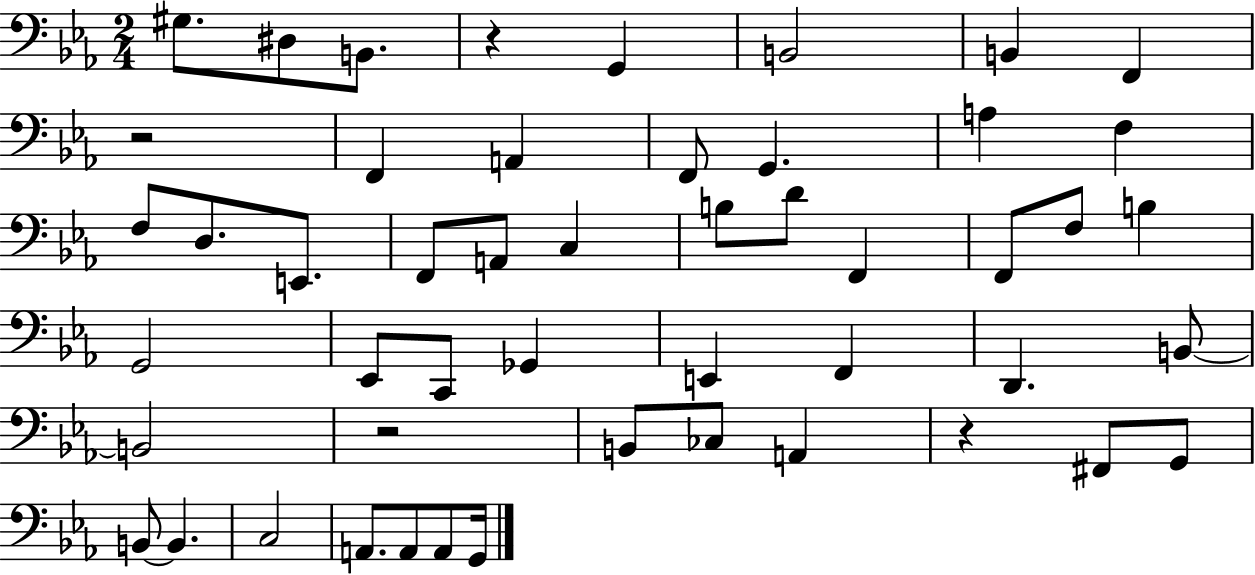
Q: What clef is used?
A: bass